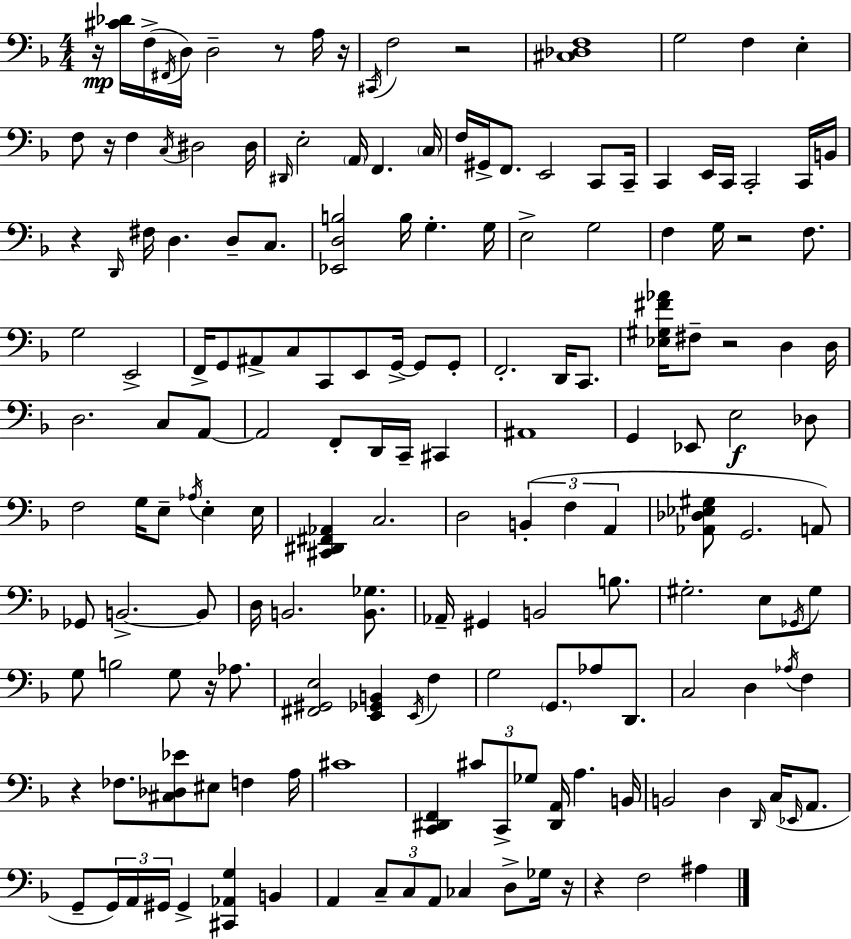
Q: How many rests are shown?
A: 12